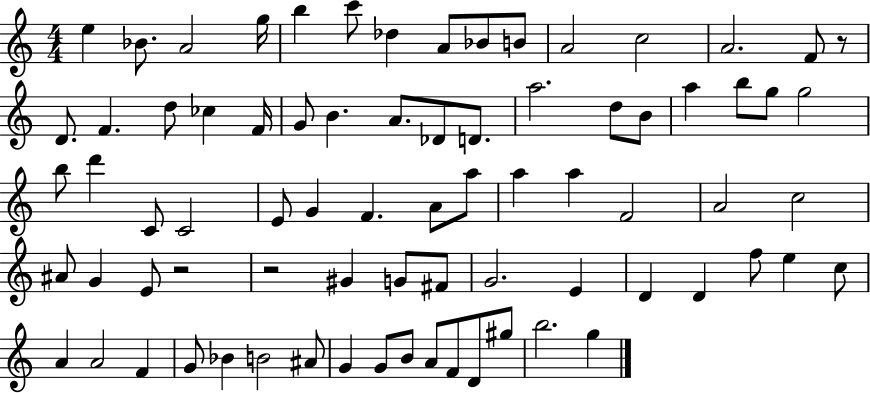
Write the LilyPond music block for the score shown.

{
  \clef treble
  \numericTimeSignature
  \time 4/4
  \key c \major
  e''4 bes'8. a'2 g''16 | b''4 c'''8 des''4 a'8 bes'8 b'8 | a'2 c''2 | a'2. f'8 r8 | \break d'8. f'4. d''8 ces''4 f'16 | g'8 b'4. a'8. des'8 d'8. | a''2. d''8 b'8 | a''4 b''8 g''8 g''2 | \break b''8 d'''4 c'8 c'2 | e'8 g'4 f'4. a'8 a''8 | a''4 a''4 f'2 | a'2 c''2 | \break ais'8 g'4 e'8 r2 | r2 gis'4 g'8 fis'8 | g'2. e'4 | d'4 d'4 f''8 e''4 c''8 | \break a'4 a'2 f'4 | g'8 bes'4 b'2 ais'8 | g'4 g'8 b'8 a'8 f'8 d'8 gis''8 | b''2. g''4 | \break \bar "|."
}